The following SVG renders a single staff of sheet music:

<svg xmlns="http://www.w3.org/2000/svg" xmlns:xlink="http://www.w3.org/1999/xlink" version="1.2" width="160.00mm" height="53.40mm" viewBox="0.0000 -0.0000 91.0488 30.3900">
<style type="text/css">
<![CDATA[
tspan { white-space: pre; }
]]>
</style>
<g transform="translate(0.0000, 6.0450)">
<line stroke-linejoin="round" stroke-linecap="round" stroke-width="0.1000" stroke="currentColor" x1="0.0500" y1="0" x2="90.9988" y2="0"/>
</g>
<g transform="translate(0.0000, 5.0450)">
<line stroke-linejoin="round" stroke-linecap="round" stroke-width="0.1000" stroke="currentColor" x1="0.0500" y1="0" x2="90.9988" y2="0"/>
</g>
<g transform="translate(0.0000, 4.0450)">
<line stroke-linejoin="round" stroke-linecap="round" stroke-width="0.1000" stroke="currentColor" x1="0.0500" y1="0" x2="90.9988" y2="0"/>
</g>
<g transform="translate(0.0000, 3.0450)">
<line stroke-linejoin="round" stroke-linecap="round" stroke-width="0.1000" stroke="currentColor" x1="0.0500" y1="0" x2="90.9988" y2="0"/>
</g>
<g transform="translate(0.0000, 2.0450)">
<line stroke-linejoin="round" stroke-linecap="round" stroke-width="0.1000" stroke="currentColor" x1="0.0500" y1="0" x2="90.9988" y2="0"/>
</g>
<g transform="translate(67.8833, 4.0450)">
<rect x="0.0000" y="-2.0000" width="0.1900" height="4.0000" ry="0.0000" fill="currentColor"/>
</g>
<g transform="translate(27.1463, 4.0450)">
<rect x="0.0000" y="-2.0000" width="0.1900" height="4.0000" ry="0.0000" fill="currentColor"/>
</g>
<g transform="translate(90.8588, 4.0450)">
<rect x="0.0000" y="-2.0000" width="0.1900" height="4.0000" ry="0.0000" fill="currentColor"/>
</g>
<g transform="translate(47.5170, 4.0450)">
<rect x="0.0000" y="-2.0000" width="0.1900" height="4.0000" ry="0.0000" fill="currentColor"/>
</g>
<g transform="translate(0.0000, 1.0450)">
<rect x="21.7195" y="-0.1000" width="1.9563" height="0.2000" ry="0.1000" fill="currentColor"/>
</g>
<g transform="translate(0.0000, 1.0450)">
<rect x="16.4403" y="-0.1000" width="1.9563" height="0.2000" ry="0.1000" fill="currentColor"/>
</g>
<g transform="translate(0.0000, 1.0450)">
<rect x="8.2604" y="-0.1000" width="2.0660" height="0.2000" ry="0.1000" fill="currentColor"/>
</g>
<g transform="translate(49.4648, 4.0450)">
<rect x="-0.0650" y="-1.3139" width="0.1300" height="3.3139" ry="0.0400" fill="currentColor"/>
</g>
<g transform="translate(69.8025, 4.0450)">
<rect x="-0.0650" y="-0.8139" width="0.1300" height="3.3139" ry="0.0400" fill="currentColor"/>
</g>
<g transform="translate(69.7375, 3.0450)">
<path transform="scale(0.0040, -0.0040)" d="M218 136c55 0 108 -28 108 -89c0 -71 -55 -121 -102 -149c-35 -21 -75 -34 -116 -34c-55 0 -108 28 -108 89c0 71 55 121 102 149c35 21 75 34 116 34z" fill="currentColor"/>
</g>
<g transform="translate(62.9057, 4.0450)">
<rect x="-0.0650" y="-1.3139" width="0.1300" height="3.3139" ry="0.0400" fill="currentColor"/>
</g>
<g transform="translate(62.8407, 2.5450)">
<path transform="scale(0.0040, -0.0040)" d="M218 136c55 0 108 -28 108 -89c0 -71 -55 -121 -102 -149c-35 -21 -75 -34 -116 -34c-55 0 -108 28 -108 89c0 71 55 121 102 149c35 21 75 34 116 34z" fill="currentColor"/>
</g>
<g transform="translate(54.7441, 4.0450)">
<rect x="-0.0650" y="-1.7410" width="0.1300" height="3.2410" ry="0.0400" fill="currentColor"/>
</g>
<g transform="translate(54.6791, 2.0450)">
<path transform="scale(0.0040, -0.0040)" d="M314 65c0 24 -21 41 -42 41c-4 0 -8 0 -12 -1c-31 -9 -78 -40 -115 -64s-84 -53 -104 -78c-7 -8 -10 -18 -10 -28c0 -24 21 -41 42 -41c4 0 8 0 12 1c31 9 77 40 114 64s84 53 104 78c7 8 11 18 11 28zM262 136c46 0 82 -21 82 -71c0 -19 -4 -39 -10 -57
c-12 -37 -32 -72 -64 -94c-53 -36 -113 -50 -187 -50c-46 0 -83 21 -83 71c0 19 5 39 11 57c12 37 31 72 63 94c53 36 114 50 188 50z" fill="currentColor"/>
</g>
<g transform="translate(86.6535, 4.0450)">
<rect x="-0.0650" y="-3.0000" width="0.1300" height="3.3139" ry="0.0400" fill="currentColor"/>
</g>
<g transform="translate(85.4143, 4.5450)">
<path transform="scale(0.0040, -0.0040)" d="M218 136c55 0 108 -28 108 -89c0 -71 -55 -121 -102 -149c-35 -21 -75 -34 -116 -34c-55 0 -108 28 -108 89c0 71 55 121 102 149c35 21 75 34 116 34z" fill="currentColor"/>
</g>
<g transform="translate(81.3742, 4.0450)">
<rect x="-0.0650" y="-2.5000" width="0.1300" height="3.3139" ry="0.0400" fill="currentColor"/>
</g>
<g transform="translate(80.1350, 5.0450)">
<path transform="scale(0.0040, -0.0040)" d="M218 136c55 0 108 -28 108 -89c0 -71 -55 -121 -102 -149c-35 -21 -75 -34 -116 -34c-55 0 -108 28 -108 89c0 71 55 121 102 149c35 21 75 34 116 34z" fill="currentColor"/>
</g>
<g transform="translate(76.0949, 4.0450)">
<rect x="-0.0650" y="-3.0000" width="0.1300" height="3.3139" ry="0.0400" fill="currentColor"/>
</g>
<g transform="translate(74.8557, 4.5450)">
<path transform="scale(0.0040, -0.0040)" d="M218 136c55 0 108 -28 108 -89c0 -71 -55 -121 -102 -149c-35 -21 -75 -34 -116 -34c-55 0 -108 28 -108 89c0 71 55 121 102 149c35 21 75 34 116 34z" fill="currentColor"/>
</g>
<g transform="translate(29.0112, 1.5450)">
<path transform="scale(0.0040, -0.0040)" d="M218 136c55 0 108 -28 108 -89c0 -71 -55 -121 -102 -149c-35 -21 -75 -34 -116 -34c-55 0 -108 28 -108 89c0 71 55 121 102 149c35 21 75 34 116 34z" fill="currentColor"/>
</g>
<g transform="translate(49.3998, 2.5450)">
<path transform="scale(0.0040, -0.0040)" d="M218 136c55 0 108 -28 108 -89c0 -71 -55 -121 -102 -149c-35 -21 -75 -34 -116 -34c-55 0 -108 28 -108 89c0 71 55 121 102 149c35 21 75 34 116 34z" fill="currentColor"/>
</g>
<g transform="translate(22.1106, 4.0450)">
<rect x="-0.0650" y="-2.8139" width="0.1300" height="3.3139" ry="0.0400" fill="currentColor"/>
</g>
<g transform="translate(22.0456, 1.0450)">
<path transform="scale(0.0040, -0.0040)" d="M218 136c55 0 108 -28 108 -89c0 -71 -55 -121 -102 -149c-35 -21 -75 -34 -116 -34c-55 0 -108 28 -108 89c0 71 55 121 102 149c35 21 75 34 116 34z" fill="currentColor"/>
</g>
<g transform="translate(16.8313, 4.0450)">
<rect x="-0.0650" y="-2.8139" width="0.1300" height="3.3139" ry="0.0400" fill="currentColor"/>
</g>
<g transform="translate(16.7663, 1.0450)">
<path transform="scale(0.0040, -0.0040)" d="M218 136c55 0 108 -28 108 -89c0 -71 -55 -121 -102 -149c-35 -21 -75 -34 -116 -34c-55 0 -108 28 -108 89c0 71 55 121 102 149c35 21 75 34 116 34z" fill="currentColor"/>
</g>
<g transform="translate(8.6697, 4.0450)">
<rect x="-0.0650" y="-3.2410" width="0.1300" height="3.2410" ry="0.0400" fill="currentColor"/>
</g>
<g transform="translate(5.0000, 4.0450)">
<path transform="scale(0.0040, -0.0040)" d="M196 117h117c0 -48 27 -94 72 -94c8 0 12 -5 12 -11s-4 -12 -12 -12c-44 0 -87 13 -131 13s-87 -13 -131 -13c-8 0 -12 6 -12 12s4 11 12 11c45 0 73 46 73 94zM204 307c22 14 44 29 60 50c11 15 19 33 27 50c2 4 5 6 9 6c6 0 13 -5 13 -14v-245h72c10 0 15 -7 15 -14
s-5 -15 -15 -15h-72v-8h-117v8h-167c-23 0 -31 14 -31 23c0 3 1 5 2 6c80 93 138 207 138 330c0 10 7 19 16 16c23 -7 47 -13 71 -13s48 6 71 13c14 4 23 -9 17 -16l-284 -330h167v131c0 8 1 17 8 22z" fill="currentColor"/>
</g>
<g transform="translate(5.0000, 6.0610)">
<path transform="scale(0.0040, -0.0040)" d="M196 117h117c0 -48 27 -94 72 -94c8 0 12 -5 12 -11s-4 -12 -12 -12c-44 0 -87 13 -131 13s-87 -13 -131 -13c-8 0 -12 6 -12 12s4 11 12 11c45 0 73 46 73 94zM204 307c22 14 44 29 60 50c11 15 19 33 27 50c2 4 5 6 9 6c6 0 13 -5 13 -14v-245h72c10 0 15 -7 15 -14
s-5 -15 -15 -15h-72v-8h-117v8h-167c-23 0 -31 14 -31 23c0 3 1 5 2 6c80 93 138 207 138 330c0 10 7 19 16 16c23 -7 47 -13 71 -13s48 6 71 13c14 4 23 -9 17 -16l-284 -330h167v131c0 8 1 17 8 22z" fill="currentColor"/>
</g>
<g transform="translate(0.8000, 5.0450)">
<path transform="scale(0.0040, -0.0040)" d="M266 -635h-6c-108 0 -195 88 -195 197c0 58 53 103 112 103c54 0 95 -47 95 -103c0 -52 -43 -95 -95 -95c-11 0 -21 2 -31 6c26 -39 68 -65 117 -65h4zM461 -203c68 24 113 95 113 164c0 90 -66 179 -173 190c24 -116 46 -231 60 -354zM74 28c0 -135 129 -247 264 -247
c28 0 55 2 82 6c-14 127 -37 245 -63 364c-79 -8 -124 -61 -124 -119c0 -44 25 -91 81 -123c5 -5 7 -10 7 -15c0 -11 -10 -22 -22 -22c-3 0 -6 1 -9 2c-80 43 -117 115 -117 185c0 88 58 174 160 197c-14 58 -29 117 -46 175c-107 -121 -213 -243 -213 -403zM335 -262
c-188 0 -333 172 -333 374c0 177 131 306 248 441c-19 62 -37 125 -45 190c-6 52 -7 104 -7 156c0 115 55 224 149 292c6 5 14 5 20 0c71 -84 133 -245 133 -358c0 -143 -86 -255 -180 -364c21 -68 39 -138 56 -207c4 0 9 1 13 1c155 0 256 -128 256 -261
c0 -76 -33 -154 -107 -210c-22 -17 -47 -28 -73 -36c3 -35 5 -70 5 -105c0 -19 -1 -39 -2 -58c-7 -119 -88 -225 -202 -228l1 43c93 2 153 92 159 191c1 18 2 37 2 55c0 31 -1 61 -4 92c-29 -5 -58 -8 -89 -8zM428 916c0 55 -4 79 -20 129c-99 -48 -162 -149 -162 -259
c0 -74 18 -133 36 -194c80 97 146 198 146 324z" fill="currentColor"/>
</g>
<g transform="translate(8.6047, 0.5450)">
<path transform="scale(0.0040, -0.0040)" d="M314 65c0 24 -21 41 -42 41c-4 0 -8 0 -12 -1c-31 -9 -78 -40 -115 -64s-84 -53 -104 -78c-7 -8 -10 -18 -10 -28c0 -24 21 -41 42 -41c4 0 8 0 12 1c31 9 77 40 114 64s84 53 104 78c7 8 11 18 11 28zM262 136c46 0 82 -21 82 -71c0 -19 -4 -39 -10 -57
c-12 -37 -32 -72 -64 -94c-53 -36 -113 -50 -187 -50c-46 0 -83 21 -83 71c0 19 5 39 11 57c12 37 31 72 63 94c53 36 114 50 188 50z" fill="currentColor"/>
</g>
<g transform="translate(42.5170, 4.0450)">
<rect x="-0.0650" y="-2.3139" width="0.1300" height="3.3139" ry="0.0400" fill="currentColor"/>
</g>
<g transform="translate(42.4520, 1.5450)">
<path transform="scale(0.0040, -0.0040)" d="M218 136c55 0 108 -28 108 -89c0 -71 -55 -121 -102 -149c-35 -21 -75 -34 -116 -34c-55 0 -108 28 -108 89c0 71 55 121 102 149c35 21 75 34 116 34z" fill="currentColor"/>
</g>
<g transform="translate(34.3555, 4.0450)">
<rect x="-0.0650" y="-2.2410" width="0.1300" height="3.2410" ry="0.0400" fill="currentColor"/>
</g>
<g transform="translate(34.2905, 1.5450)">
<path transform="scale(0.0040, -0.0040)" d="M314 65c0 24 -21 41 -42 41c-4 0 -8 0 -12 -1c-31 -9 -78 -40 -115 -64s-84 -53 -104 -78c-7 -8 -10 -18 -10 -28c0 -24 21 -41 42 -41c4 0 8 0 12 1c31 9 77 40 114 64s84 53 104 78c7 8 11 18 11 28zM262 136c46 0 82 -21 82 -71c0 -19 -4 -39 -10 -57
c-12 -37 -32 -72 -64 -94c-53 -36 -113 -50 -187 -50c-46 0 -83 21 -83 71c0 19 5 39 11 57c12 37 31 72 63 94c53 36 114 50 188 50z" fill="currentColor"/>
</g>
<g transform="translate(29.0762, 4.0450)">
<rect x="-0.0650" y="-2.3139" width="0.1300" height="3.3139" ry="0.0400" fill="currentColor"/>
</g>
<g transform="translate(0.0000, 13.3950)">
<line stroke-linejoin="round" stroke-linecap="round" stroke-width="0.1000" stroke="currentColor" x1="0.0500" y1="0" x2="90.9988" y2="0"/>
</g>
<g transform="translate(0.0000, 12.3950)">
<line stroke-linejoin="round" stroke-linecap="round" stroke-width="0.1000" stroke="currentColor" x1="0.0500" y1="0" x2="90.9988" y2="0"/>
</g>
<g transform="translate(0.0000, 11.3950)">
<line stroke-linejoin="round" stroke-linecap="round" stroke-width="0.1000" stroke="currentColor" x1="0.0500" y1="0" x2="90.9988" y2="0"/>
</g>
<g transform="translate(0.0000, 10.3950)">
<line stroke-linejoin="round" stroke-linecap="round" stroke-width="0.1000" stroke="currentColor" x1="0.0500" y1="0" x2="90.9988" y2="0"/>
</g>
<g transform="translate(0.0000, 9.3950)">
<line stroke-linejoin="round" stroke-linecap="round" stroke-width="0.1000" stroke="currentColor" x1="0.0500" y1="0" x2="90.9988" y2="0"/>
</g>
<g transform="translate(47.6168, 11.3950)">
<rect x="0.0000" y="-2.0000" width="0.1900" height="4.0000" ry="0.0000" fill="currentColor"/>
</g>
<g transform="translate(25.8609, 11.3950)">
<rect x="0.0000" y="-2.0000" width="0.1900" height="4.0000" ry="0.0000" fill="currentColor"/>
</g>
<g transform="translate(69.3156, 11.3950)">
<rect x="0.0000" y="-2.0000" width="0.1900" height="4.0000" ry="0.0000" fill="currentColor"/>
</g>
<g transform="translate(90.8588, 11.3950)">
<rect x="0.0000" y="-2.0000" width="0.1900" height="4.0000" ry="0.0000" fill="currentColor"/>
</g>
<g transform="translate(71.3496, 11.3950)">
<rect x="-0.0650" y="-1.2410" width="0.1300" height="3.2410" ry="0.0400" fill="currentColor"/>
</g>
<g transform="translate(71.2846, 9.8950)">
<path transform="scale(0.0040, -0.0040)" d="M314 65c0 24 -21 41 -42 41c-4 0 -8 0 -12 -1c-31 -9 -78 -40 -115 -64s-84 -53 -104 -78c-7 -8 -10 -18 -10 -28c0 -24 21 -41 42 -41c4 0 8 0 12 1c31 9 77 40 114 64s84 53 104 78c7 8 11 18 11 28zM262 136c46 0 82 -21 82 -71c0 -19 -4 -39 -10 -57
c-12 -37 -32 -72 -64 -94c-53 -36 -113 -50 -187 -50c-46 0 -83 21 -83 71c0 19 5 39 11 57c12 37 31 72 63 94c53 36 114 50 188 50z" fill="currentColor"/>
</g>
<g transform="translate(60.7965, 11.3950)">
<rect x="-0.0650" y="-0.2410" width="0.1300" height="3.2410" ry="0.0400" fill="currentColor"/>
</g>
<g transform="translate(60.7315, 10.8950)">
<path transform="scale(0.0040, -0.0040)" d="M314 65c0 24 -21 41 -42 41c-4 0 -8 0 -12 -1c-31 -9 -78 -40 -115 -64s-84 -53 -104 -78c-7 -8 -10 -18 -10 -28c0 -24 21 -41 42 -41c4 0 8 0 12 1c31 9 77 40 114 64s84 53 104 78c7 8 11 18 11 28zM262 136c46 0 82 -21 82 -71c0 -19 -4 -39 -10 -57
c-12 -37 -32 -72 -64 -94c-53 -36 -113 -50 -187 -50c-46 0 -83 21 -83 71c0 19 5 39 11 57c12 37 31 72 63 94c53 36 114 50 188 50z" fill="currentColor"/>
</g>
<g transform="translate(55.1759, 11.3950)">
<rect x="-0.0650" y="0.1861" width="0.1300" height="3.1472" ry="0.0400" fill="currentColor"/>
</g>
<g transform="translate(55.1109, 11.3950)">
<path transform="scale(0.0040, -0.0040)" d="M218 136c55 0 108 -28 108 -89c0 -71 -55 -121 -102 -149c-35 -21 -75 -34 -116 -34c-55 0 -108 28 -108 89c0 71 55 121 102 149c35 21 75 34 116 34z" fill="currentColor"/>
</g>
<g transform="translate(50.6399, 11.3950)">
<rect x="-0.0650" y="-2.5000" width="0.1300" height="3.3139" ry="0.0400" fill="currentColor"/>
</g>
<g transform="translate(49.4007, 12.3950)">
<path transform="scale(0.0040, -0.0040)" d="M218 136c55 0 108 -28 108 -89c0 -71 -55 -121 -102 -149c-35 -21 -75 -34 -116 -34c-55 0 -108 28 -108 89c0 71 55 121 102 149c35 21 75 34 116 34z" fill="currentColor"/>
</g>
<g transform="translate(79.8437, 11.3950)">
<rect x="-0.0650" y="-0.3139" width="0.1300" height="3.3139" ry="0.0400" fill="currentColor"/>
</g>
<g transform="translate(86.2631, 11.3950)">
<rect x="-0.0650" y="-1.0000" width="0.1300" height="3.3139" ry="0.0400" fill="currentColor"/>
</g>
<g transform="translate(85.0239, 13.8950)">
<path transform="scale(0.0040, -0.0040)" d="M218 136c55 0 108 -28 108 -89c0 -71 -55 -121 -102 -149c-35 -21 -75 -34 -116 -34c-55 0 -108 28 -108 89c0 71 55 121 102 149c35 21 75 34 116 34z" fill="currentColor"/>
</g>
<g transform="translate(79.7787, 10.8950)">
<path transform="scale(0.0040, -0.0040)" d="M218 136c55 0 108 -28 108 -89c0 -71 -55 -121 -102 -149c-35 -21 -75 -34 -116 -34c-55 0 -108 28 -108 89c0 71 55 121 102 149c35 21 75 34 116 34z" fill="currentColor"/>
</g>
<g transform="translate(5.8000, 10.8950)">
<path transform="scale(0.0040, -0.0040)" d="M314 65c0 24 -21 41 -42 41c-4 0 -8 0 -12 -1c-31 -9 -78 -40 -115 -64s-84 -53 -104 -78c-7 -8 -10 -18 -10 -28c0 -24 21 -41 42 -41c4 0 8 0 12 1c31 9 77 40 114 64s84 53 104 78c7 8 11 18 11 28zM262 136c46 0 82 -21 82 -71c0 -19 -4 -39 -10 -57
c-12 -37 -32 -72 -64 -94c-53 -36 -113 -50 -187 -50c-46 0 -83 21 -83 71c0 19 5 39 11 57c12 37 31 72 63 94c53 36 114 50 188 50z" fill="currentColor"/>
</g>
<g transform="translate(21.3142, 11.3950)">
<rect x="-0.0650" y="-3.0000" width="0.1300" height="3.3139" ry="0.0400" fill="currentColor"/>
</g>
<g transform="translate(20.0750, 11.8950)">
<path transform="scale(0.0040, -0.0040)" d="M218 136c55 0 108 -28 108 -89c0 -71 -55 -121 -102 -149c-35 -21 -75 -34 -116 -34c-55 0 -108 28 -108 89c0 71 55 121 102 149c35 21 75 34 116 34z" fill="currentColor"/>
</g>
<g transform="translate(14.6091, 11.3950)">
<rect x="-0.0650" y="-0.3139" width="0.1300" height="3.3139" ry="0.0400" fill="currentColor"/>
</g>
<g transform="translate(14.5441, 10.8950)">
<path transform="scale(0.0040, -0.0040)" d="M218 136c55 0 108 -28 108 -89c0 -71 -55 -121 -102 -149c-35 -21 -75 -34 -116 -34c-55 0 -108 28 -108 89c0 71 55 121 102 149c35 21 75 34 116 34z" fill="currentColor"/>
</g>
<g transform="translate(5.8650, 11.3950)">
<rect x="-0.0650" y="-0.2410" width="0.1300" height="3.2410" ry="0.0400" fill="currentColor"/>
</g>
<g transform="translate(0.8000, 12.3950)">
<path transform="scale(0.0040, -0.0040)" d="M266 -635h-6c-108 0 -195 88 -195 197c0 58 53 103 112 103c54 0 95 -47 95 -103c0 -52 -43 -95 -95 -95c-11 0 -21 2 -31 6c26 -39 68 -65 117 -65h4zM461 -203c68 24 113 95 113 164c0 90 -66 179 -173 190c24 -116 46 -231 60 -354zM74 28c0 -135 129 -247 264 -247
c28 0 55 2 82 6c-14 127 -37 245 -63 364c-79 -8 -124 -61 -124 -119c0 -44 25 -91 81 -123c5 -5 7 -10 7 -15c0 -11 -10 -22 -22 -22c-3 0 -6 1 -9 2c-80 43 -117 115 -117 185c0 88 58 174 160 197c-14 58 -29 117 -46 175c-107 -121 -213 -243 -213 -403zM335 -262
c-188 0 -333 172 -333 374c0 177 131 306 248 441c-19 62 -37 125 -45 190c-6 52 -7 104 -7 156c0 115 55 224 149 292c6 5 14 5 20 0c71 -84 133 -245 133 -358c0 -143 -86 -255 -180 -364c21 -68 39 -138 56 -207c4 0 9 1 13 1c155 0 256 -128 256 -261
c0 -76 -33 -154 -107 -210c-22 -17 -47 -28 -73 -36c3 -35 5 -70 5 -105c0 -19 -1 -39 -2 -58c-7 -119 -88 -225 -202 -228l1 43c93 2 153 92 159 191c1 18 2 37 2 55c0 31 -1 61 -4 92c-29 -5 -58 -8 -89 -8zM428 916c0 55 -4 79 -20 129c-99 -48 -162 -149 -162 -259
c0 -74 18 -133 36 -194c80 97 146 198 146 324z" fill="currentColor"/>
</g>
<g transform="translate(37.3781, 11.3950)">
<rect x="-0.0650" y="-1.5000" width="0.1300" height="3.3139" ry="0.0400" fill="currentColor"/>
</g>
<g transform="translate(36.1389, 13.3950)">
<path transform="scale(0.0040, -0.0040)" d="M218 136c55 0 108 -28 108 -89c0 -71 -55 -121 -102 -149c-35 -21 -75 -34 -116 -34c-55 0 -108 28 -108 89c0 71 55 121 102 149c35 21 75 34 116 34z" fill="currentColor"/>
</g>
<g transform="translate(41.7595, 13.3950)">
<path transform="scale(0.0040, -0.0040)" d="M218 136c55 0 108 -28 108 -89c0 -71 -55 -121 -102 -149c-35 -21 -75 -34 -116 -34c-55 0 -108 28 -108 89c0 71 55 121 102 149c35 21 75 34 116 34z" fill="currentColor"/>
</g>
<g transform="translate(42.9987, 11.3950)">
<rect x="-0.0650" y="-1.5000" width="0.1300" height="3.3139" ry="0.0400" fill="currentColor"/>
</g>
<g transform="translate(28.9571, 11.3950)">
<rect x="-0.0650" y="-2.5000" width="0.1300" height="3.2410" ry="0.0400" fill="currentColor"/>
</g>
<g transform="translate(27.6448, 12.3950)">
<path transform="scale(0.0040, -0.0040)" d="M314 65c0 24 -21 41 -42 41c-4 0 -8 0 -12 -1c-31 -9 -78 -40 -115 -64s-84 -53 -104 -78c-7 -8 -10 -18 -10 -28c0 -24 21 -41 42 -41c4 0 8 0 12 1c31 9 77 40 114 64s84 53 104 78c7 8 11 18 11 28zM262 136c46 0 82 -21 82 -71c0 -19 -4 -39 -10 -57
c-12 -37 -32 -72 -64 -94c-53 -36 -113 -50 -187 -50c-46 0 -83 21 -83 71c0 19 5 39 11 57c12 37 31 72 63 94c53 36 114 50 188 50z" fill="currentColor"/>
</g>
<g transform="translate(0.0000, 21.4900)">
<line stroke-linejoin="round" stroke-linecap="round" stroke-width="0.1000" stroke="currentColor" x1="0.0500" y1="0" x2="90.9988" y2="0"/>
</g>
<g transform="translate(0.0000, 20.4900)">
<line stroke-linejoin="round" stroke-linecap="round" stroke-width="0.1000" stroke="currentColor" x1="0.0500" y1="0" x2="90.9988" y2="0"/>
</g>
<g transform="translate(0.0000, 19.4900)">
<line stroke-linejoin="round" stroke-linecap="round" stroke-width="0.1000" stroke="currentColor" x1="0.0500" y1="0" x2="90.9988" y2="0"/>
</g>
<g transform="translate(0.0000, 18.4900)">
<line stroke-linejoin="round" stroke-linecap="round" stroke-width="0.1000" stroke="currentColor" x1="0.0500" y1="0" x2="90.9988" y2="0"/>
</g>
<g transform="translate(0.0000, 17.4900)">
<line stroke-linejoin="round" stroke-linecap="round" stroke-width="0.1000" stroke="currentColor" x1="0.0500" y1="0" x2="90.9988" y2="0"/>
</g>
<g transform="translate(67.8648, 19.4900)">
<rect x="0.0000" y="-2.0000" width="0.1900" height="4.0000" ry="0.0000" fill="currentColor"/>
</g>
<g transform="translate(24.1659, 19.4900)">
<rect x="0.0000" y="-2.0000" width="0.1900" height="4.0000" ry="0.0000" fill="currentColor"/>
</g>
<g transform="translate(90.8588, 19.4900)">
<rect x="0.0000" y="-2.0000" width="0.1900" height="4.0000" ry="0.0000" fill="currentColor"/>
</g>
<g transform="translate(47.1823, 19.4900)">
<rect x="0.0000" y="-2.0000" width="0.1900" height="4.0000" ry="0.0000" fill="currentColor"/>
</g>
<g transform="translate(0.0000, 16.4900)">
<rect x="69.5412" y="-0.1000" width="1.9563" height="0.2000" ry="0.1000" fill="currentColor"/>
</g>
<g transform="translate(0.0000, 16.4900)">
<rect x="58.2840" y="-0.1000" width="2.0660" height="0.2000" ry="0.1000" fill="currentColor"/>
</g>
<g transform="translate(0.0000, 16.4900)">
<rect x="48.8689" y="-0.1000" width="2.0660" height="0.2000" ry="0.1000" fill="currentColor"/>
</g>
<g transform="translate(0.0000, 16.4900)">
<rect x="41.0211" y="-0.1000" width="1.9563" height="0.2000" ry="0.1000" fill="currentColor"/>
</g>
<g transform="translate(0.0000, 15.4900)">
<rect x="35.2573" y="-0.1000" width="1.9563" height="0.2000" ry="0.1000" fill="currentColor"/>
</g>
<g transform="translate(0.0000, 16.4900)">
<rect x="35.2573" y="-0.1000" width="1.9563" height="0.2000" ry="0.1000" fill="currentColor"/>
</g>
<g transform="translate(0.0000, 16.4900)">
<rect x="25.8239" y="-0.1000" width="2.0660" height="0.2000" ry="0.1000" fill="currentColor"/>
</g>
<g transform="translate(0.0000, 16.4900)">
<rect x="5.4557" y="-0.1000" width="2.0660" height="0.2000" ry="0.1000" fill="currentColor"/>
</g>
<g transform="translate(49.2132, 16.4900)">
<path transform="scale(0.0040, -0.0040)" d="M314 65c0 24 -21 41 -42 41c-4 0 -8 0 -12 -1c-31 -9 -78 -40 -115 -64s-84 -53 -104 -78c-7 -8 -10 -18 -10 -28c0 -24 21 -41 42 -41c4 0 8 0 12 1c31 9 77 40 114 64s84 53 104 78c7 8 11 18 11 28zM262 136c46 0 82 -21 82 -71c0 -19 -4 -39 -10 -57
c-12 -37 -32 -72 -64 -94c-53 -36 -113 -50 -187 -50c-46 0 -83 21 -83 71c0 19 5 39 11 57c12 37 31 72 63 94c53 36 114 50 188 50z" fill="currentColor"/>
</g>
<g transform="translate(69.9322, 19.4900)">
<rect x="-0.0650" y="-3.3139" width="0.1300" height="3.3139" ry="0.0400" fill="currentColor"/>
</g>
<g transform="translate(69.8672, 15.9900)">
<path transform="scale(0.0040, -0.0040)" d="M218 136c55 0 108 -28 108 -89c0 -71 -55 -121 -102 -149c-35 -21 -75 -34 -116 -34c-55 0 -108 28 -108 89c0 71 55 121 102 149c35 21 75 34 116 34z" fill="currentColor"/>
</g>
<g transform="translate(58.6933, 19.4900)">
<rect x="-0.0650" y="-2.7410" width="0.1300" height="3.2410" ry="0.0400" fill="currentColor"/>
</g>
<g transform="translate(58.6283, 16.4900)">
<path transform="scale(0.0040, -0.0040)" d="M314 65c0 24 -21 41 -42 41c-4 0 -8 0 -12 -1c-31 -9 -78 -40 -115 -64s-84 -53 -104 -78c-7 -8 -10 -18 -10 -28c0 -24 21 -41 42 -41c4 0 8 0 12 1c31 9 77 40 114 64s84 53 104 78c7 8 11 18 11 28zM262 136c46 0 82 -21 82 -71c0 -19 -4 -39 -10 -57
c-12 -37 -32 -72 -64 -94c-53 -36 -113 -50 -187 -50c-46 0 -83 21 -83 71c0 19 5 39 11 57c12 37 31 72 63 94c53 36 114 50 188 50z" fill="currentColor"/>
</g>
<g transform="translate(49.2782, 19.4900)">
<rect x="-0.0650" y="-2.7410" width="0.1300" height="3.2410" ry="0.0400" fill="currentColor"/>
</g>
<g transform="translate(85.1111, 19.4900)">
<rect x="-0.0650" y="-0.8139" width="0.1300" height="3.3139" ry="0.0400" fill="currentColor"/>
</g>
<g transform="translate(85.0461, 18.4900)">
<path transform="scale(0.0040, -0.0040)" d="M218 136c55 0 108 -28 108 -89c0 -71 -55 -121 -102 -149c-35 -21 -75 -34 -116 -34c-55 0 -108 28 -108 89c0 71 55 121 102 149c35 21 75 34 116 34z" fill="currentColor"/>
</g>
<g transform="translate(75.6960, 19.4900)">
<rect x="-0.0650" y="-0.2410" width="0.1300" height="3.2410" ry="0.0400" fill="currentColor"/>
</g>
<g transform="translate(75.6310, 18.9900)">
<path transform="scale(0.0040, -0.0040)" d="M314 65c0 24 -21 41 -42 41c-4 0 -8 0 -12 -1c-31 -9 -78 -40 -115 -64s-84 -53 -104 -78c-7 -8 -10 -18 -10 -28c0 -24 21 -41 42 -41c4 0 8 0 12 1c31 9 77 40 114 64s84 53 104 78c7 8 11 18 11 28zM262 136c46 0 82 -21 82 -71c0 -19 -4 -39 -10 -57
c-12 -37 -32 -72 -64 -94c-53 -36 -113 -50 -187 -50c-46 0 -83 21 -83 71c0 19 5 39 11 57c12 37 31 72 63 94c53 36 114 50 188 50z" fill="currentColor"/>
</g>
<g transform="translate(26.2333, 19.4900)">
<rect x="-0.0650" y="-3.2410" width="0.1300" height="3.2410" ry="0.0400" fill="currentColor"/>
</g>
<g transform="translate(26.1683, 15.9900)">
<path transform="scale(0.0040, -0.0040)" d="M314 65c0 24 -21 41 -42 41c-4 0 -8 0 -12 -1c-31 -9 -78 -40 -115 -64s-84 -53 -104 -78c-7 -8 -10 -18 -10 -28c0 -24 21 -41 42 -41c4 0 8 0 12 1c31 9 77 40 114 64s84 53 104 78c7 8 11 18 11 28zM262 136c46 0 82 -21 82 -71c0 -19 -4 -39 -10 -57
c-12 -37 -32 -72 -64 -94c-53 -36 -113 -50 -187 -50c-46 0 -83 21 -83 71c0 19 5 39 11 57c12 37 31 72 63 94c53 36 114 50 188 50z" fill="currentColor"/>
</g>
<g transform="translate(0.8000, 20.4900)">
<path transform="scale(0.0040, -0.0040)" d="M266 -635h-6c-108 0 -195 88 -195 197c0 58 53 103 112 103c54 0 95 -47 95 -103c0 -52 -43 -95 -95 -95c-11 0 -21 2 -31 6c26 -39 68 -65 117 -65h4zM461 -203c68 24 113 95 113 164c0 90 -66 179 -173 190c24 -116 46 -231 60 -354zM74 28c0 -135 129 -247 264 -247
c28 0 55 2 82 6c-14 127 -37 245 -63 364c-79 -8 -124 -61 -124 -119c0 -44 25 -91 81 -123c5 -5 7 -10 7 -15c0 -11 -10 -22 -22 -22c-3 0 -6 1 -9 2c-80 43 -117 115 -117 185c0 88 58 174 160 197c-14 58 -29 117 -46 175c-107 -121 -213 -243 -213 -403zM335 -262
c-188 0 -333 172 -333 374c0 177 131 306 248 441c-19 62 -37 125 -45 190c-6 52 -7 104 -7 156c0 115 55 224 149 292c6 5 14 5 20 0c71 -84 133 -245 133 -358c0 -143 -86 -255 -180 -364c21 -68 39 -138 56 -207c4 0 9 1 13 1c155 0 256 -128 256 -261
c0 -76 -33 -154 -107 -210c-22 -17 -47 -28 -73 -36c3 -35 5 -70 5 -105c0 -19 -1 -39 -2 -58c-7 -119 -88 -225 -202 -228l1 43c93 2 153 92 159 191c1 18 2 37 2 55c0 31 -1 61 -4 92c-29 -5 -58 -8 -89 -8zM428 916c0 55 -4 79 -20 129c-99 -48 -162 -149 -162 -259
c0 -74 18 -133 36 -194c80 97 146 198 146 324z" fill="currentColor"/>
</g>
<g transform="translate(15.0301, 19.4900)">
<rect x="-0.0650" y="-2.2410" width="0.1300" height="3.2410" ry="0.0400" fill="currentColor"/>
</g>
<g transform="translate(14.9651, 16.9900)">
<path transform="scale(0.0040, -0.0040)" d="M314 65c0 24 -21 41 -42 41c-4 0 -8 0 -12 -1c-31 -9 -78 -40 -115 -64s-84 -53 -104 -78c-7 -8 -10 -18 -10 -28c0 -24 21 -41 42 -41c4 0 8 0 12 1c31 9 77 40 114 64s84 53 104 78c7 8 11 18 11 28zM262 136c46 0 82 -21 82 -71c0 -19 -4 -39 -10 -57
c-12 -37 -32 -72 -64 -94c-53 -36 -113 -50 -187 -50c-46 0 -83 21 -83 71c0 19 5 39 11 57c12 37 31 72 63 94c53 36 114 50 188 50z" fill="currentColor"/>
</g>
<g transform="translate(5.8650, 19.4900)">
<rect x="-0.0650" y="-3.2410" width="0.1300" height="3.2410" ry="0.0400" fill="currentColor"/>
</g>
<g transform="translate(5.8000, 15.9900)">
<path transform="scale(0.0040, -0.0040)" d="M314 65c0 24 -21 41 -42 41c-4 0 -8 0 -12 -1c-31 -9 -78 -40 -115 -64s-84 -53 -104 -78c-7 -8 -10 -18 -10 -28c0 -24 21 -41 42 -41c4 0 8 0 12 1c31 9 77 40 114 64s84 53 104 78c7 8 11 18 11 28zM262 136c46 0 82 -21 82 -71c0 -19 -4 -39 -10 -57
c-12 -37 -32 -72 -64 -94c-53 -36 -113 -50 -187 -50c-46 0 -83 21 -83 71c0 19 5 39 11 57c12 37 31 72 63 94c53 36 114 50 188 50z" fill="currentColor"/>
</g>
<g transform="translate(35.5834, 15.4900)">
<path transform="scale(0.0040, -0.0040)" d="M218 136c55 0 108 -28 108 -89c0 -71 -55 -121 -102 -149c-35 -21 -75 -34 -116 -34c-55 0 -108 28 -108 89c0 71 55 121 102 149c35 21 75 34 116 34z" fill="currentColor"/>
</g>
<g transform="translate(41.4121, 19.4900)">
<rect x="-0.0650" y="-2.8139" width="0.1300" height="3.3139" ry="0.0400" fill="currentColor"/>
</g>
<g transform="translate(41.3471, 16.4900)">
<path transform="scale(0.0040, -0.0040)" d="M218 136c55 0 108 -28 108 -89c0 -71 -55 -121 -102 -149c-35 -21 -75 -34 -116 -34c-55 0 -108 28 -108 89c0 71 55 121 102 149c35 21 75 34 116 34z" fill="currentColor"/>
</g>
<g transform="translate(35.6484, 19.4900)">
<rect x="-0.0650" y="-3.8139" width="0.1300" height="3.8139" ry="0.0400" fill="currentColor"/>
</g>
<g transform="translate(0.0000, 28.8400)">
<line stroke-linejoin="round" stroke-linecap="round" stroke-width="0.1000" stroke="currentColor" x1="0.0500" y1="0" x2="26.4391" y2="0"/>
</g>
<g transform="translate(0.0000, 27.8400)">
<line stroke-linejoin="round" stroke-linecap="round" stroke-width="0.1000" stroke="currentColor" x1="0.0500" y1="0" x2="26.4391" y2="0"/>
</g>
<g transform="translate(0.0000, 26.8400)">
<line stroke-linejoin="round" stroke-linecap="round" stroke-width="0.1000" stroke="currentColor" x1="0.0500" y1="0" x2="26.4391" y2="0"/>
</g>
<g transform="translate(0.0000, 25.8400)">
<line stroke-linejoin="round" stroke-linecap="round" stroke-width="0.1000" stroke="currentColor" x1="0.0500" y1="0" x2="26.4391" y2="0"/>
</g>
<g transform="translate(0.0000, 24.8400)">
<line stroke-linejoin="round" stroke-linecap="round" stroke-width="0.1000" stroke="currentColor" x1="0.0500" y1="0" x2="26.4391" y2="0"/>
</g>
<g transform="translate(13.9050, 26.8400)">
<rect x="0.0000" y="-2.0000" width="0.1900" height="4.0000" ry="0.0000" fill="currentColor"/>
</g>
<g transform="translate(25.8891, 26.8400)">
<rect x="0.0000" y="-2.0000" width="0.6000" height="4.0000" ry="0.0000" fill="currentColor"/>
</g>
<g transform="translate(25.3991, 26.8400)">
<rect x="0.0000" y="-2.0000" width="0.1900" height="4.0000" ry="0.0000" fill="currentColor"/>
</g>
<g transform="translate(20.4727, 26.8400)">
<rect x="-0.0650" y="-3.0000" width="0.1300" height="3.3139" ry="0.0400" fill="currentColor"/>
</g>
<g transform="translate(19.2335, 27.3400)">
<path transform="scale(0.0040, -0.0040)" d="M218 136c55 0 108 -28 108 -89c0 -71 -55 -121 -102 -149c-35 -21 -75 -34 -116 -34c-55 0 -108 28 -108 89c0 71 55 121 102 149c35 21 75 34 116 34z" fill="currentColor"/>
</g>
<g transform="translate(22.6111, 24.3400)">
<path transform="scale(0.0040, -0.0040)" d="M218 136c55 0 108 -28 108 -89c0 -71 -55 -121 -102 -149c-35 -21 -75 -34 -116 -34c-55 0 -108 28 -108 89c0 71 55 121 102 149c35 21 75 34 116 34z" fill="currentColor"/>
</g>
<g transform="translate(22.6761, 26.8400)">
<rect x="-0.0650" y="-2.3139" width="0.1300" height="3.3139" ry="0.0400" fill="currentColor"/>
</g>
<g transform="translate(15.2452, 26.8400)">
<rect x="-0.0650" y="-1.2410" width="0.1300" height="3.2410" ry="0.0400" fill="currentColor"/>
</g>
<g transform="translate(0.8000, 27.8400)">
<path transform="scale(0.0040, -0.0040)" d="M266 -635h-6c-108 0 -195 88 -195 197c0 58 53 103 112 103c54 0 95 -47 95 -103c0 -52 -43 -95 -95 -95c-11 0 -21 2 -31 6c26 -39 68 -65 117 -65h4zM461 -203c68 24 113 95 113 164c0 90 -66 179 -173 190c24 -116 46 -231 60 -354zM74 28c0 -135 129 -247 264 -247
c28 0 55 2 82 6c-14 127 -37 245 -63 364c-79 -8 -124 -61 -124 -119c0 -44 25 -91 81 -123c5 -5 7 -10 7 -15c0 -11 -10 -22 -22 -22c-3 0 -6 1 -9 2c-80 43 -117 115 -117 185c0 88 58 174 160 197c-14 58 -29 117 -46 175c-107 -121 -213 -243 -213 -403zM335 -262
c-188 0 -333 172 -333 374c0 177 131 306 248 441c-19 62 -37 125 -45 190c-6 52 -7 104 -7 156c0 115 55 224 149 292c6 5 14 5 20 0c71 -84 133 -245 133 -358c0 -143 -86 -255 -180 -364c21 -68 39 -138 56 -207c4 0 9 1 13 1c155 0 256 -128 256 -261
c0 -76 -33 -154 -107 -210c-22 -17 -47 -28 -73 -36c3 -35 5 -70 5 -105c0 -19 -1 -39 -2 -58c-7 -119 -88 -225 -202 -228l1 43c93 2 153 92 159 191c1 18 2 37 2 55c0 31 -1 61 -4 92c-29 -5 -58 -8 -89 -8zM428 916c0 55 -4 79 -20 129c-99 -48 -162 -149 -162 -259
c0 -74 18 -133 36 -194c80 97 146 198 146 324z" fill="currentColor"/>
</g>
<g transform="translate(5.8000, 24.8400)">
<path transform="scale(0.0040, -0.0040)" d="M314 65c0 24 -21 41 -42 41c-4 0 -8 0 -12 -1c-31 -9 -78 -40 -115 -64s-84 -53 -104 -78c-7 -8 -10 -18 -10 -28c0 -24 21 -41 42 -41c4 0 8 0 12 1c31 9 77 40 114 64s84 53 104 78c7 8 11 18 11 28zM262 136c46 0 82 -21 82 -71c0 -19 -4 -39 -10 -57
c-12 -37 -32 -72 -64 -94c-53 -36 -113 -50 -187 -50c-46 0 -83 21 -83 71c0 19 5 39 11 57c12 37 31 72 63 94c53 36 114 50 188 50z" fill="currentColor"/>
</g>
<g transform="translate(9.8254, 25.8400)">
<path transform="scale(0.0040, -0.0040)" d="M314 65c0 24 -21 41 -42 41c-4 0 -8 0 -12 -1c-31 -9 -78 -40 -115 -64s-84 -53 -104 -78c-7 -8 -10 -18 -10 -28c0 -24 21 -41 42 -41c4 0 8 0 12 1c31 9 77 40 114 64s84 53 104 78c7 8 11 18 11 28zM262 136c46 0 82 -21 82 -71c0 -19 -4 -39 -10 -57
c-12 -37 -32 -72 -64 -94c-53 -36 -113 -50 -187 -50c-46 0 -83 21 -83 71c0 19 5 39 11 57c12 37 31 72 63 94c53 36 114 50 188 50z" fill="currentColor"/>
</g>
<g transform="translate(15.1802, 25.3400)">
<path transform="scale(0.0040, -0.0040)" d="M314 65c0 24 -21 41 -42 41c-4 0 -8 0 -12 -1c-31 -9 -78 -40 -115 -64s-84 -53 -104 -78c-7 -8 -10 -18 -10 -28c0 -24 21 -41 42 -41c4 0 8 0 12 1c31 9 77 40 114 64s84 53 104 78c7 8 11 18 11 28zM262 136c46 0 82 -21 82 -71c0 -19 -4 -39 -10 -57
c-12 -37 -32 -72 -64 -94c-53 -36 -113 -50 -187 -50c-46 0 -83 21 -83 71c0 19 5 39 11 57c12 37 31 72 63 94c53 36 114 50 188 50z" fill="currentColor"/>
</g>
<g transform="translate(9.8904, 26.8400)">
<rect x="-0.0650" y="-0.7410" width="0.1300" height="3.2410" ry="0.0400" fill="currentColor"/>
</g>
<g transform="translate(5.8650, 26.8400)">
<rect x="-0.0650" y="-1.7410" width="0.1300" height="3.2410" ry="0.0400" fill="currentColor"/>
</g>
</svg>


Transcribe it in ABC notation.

X:1
T:
M:4/4
L:1/8
K:C
b4 a2 a2 | g2 g4 g2 | e2 f4 e2 | d2 A2 G2 A2 |
c4 c2 A2 | G4 E2 E2 | G2 B2 c4 | e4 c2 D2 |
b4 g4 | b4 c'2 a2 | a4 a4 | b2 c4 d2 |
f4 d4 | e4 A2 g2 |]